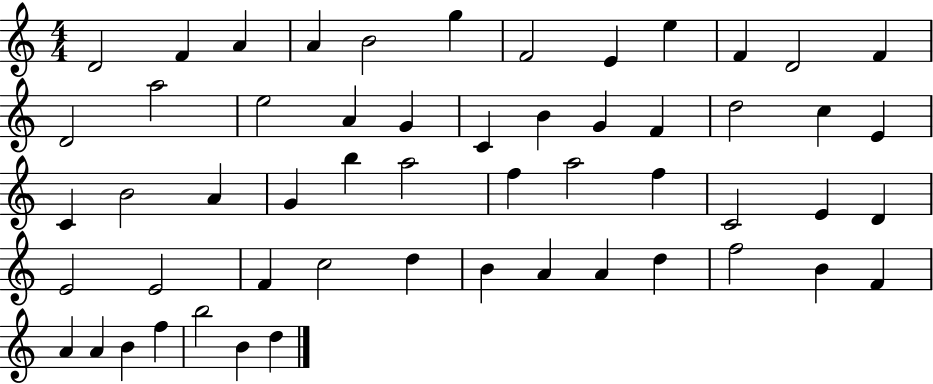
D4/h F4/q A4/q A4/q B4/h G5/q F4/h E4/q E5/q F4/q D4/h F4/q D4/h A5/h E5/h A4/q G4/q C4/q B4/q G4/q F4/q D5/h C5/q E4/q C4/q B4/h A4/q G4/q B5/q A5/h F5/q A5/h F5/q C4/h E4/q D4/q E4/h E4/h F4/q C5/h D5/q B4/q A4/q A4/q D5/q F5/h B4/q F4/q A4/q A4/q B4/q F5/q B5/h B4/q D5/q